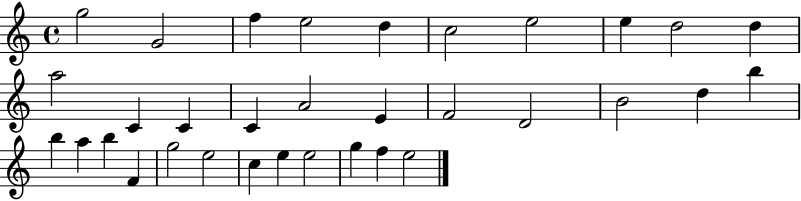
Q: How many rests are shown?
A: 0